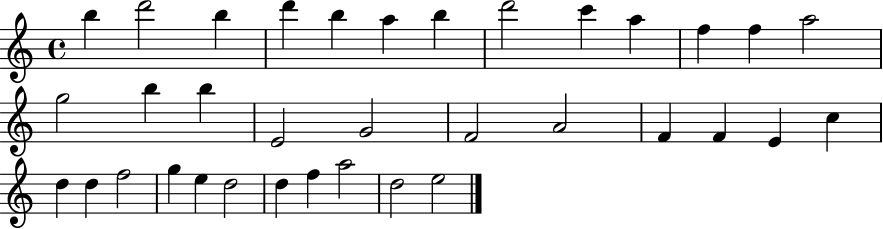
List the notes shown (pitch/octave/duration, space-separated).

B5/q D6/h B5/q D6/q B5/q A5/q B5/q D6/h C6/q A5/q F5/q F5/q A5/h G5/h B5/q B5/q E4/h G4/h F4/h A4/h F4/q F4/q E4/q C5/q D5/q D5/q F5/h G5/q E5/q D5/h D5/q F5/q A5/h D5/h E5/h